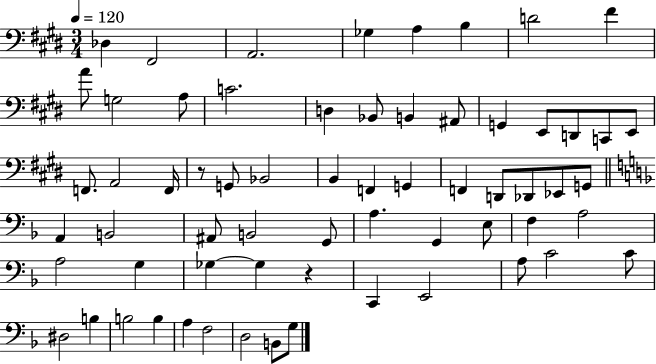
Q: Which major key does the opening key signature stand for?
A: E major